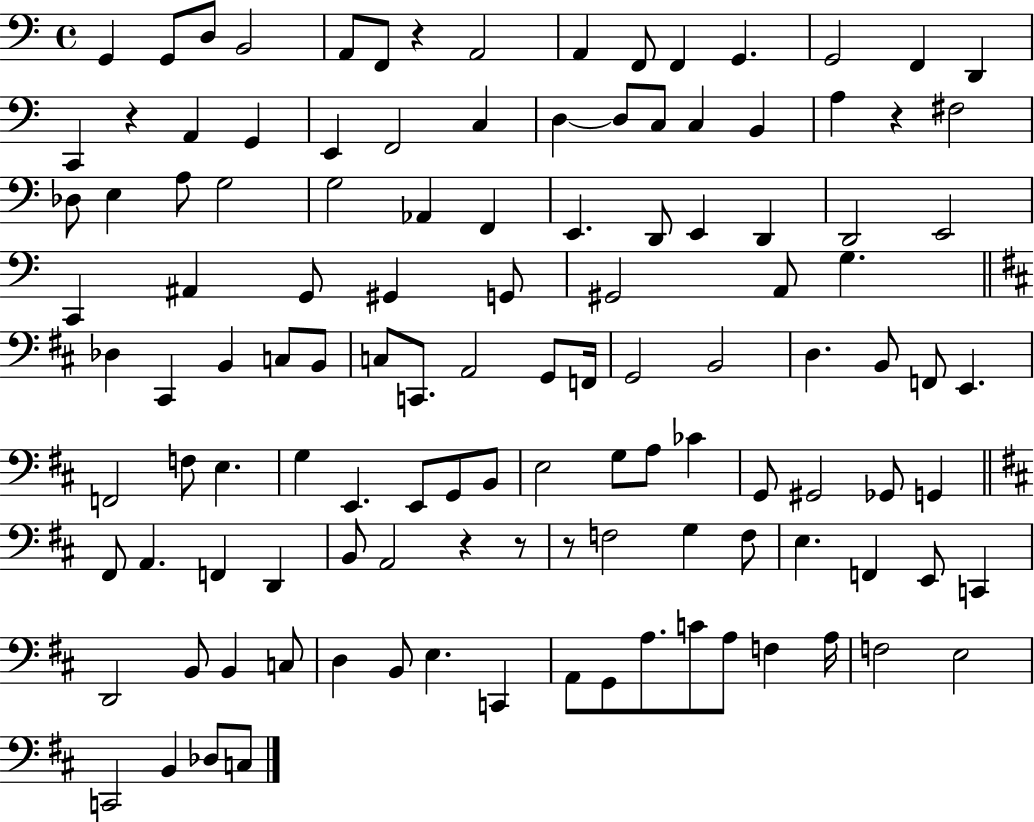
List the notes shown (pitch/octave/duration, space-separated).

G2/q G2/e D3/e B2/h A2/e F2/e R/q A2/h A2/q F2/e F2/q G2/q. G2/h F2/q D2/q C2/q R/q A2/q G2/q E2/q F2/h C3/q D3/q D3/e C3/e C3/q B2/q A3/q R/q F#3/h Db3/e E3/q A3/e G3/h G3/h Ab2/q F2/q E2/q. D2/e E2/q D2/q D2/h E2/h C2/q A#2/q G2/e G#2/q G2/e G#2/h A2/e G3/q. Db3/q C#2/q B2/q C3/e B2/e C3/e C2/e. A2/h G2/e F2/s G2/h B2/h D3/q. B2/e F2/e E2/q. F2/h F3/e E3/q. G3/q E2/q. E2/e G2/e B2/e E3/h G3/e A3/e Cb4/q G2/e G#2/h Gb2/e G2/q F#2/e A2/q. F2/q D2/q B2/e A2/h R/q R/e R/e F3/h G3/q F3/e E3/q. F2/q E2/e C2/q D2/h B2/e B2/q C3/e D3/q B2/e E3/q. C2/q A2/e G2/e A3/e. C4/e A3/e F3/q A3/s F3/h E3/h C2/h B2/q Db3/e C3/e